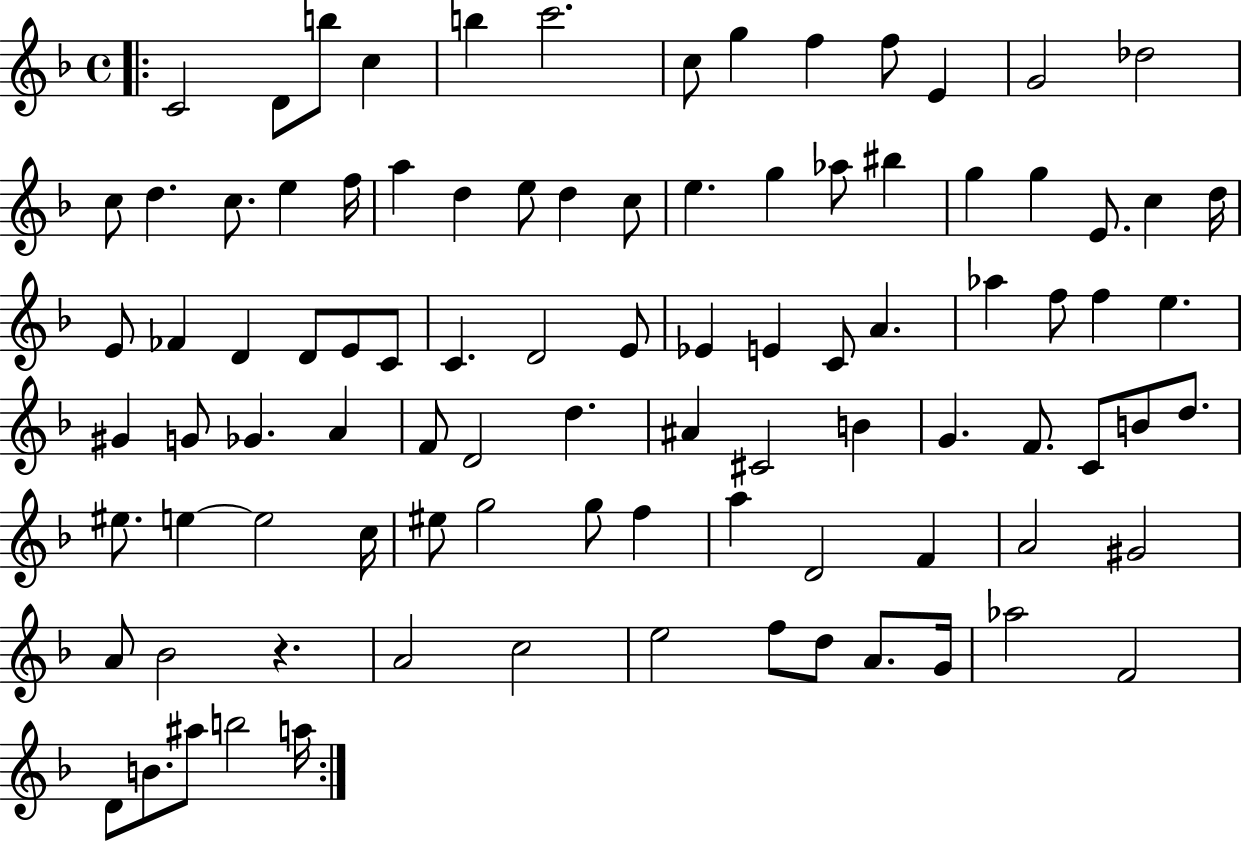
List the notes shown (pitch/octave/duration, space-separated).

C4/h D4/e B5/e C5/q B5/q C6/h. C5/e G5/q F5/q F5/e E4/q G4/h Db5/h C5/e D5/q. C5/e. E5/q F5/s A5/q D5/q E5/e D5/q C5/e E5/q. G5/q Ab5/e B#5/q G5/q G5/q E4/e. C5/q D5/s E4/e Fb4/q D4/q D4/e E4/e C4/e C4/q. D4/h E4/e Eb4/q E4/q C4/e A4/q. Ab5/q F5/e F5/q E5/q. G#4/q G4/e Gb4/q. A4/q F4/e D4/h D5/q. A#4/q C#4/h B4/q G4/q. F4/e. C4/e B4/e D5/e. E#5/e. E5/q E5/h C5/s E#5/e G5/h G5/e F5/q A5/q D4/h F4/q A4/h G#4/h A4/e Bb4/h R/q. A4/h C5/h E5/h F5/e D5/e A4/e. G4/s Ab5/h F4/h D4/e B4/e. A#5/e B5/h A5/s